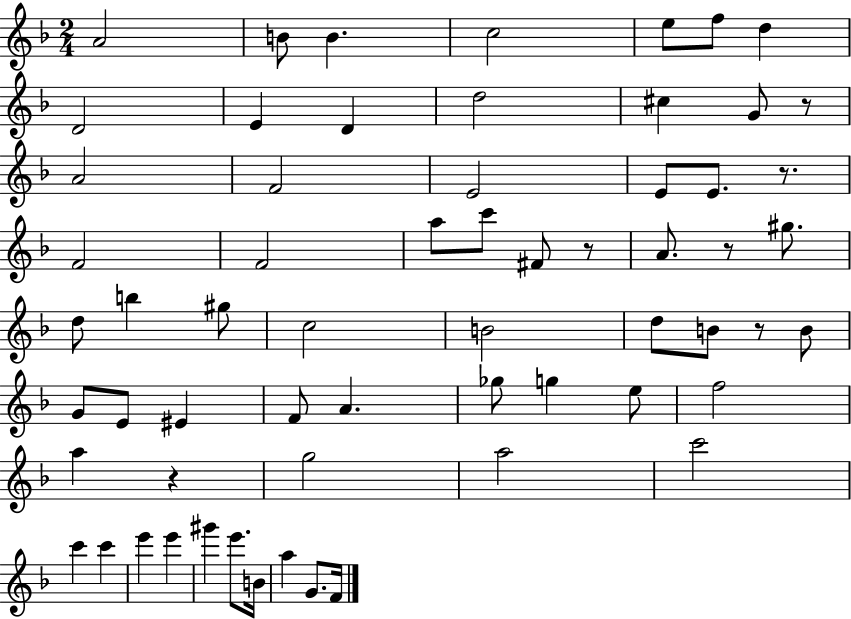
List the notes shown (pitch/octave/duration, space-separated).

A4/h B4/e B4/q. C5/h E5/e F5/e D5/q D4/h E4/q D4/q D5/h C#5/q G4/e R/e A4/h F4/h E4/h E4/e E4/e. R/e. F4/h F4/h A5/e C6/e F#4/e R/e A4/e. R/e G#5/e. D5/e B5/q G#5/e C5/h B4/h D5/e B4/e R/e B4/e G4/e E4/e E#4/q F4/e A4/q. Gb5/e G5/q E5/e F5/h A5/q R/q G5/h A5/h C6/h C6/q C6/q E6/q E6/q G#6/q E6/e. B4/s A5/q G4/e. F4/s